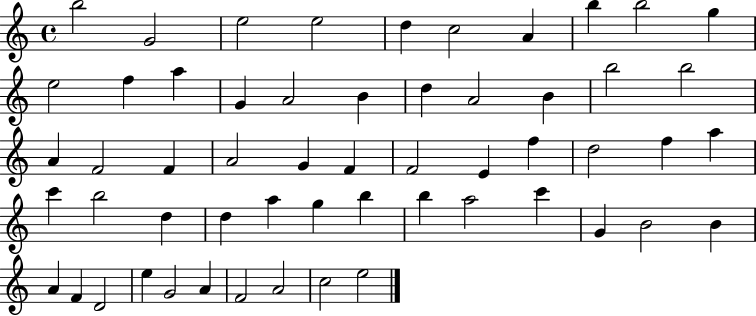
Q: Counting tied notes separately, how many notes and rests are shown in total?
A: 56